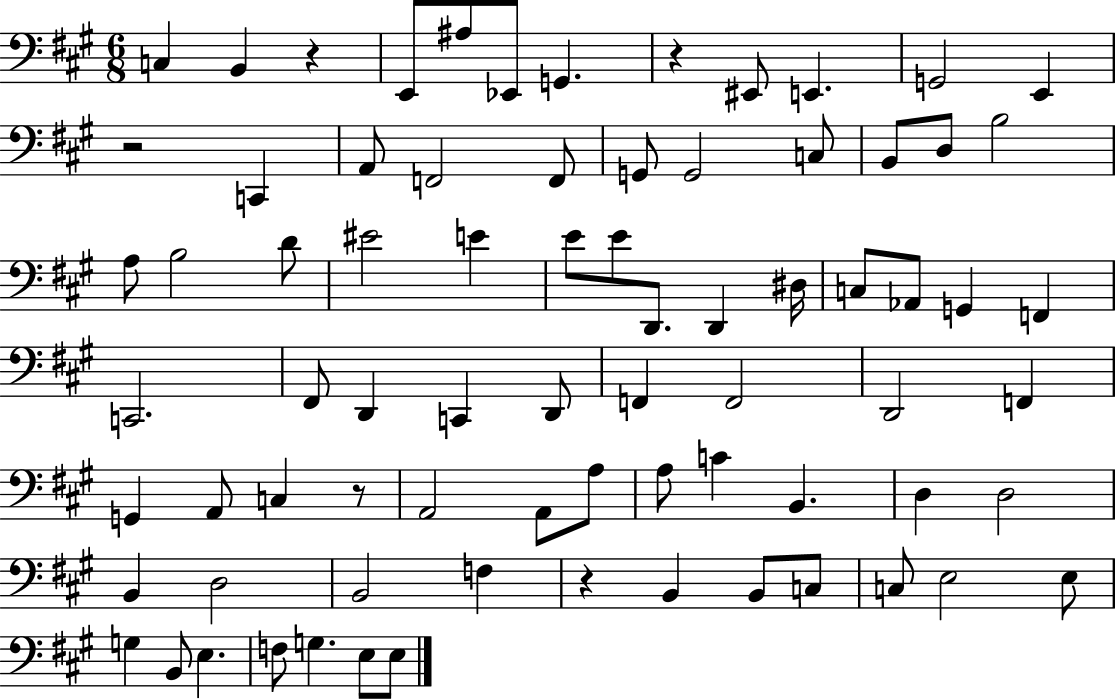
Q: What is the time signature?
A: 6/8